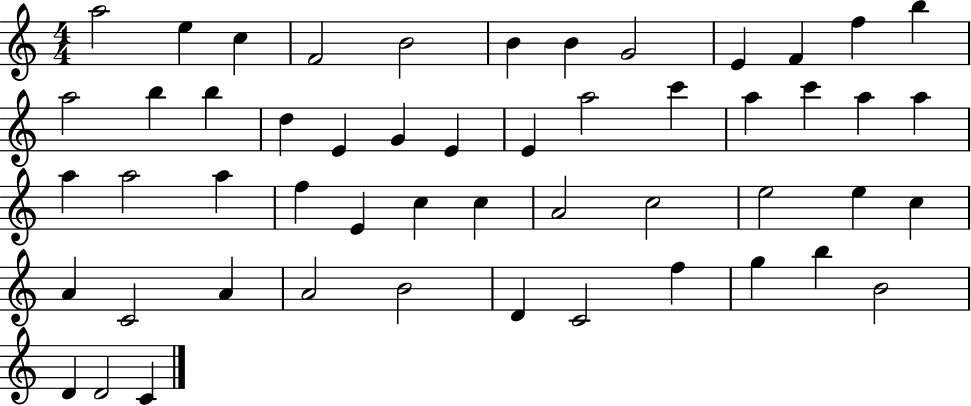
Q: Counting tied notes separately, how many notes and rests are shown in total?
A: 52